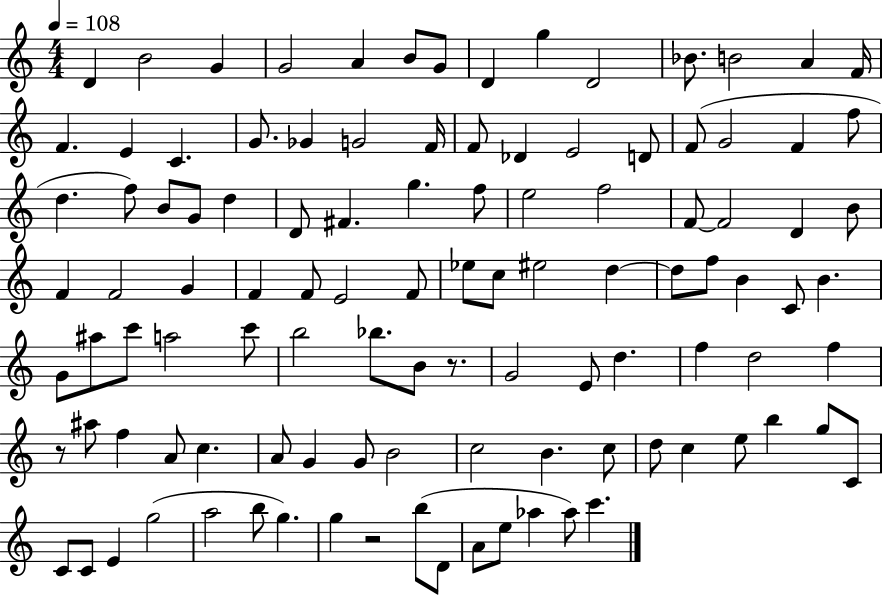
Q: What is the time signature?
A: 4/4